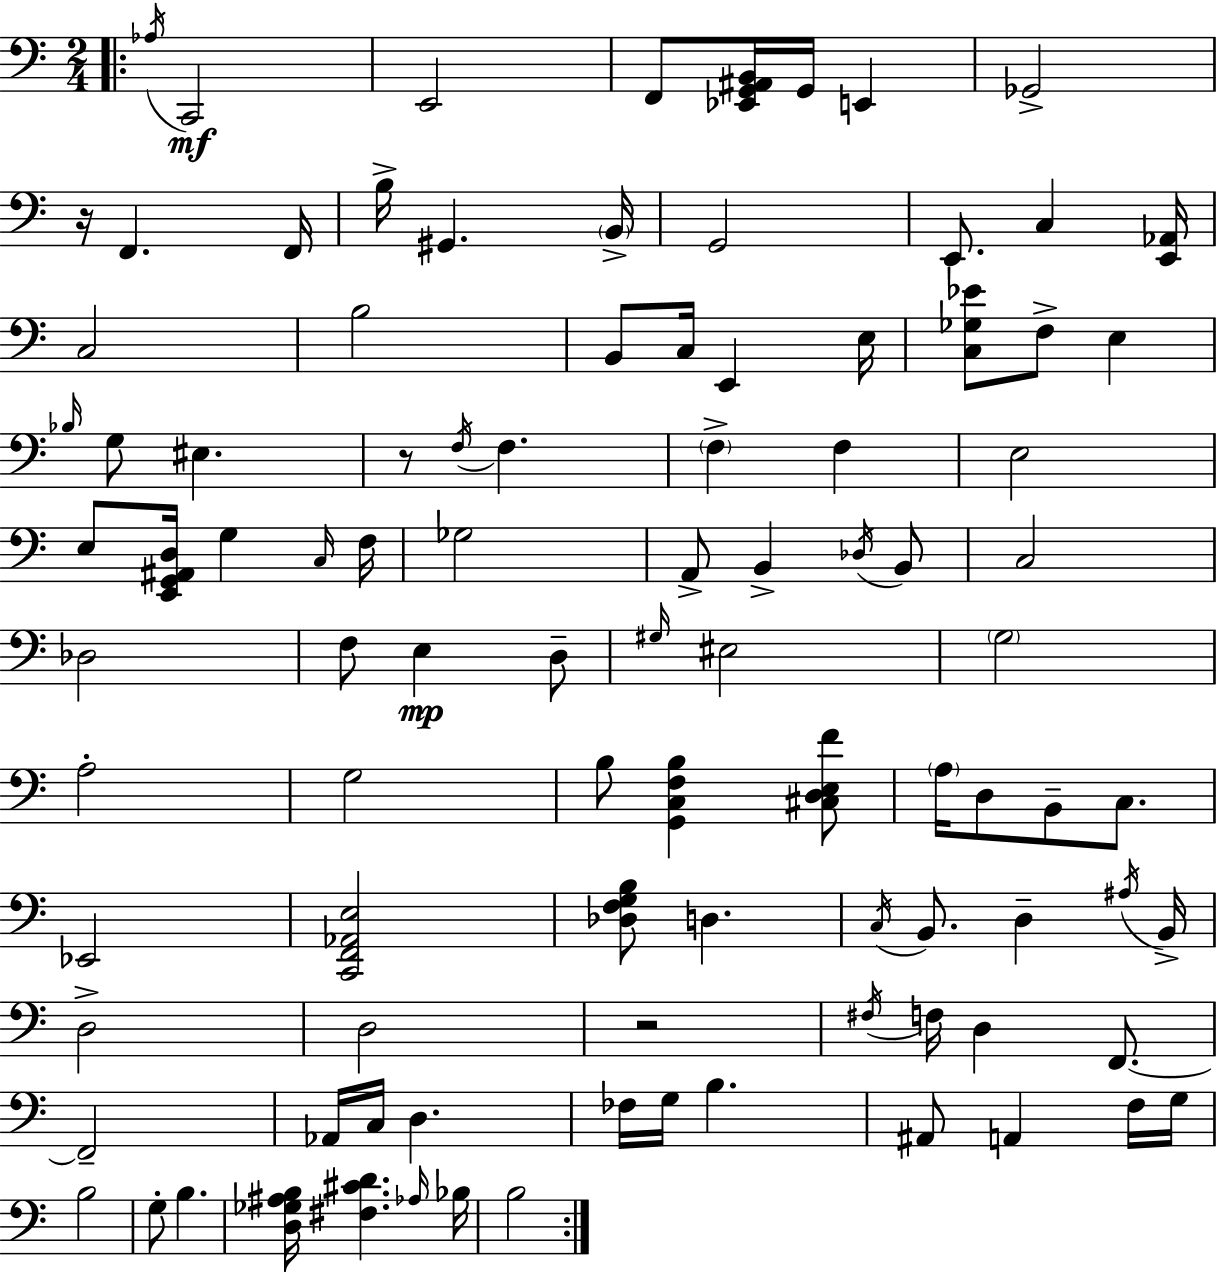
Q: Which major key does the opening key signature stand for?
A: C major